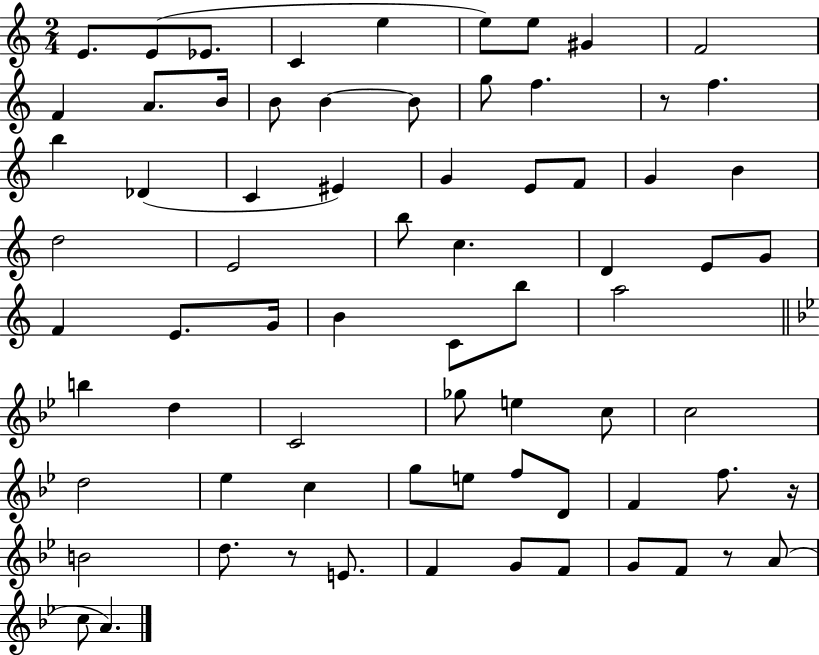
X:1
T:
M:2/4
L:1/8
K:C
E3/2 (E _E3/2 | C2 e2 | e) e ^G2 | F4 |
F2 A3/2 B/2 | B B2- B | g f3 | z f3 |
b2 (_D2 | C2 ^E2) | G2 E F | G2 B2 |
d4 | E4 | b c3 | D2 E G |
F2 E3/2 G/2 | B2 C b | a4 ||
K:Gm
=b2 d2 | C4 | _g =e2 c | c4 |
d4 | e2 c2 | g =e f D | F2 f3/2 z/2 |
=B4 | d3/2 z =E3/2 | F2 G F | G F z (A |
c A3) |]